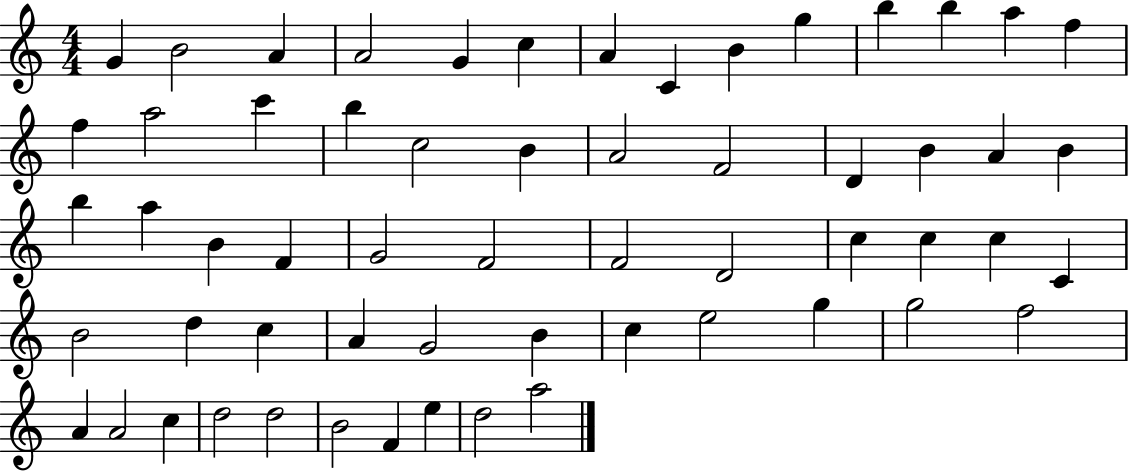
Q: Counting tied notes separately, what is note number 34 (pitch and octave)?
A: D4